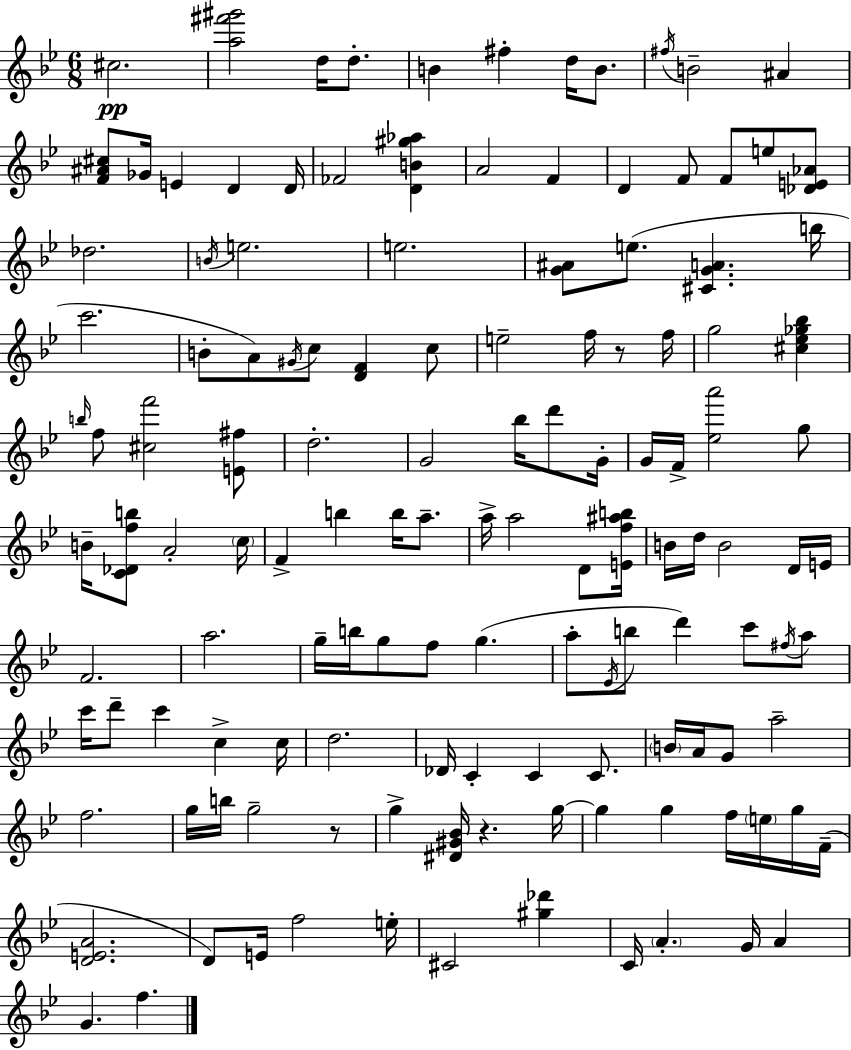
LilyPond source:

{
  \clef treble
  \numericTimeSignature
  \time 6/8
  \key bes \major
  cis''2.\pp | <a'' fis''' gis'''>2 d''16 d''8.-. | b'4 fis''4-. d''16 b'8. | \acciaccatura { fis''16 } b'2-- ais'4 | \break <f' ais' cis''>8 ges'16 e'4 d'4 d'16 | fes'2 <d' b' gis'' aes''>4 | a'2 f'4 | d'4 f'8 f'8 e''8 <des' e' aes'>8 | \break des''2. | \acciaccatura { b'16 } e''2. | e''2. | <g' ais'>8 e''8.( <cis' g' a'>4. b''16 | \break c'''2. | b'8-. a'8) \acciaccatura { gis'16 } c''8 <d' f'>4 c''8 | e''2-- f''16 r8 f''16 | g''2 <cis'' ees'' ges'' bes''>4 | \break \grace { b''16 } f''8 <cis'' f'''>2 <e' fis''>8 | d''2.-. | g'2 bes''16 d'''8 g'16-. | g'16 f'16-> <ees'' a'''>2 g''8 | \break b'16-- <c' des' f'' b''>8 a'2-. \parenthesize c''16 | f'4-> b''4 b''16 a''8.-- | a''16-> a''2 d'8 <e' f'' ais'' b''>16 | b'16 d''16 b'2 d'16 e'16 | \break f'2. | a''2. | g''16-- b''16 g''8 f''8 g''4.( | a''8-. \acciaccatura { ees'16 } b''8 d'''4) c'''8 \acciaccatura { fis''16 } a''8 | \break c'''16 d'''8-- c'''4 c''4-> c''16 | d''2. | des'16 c'4-. c'4 c'8. | \parenthesize b'16 a'16 g'8 a''2-- | \break f''2. | g''16 b''16 g''2-- r8 | g''4-> <dis' gis' bes'>16 r4. g''16~ | g''4 g''4 f''16 \parenthesize e''16 g''16 f'16--( | \break <d' e' a'>2. | d'8) e'16 f''2 e''16-. | cis'2 <gis'' des'''>4 | c'16 \parenthesize a'4.-. g'16 a'4 | \break g'4. f''4. | \bar "|."
}